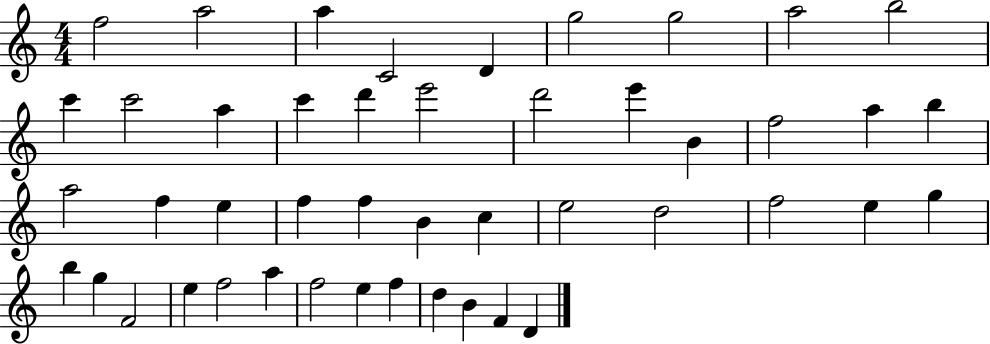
F5/h A5/h A5/q C4/h D4/q G5/h G5/h A5/h B5/h C6/q C6/h A5/q C6/q D6/q E6/h D6/h E6/q B4/q F5/h A5/q B5/q A5/h F5/q E5/q F5/q F5/q B4/q C5/q E5/h D5/h F5/h E5/q G5/q B5/q G5/q F4/h E5/q F5/h A5/q F5/h E5/q F5/q D5/q B4/q F4/q D4/q